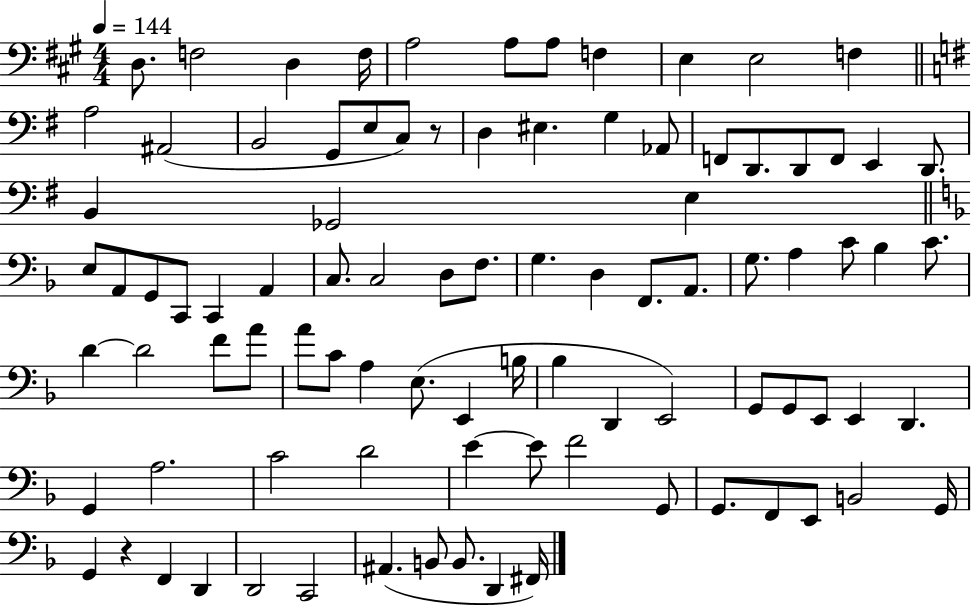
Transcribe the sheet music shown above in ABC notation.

X:1
T:
M:4/4
L:1/8
Q:1/4=144
K:A clef=bass
D,3/2 =F,4 D,2 =F,/2 | A,4 A, A, =F,2 | E,2 E,4 =F,2 ||
K:G clef=bass
A,4 (^A,,4 | B,,4 G,, E, C,) z | D,2 ^E,3 G,2 _A,, | =F,, D,,3/2 D,, =F,, E,,2 D,,3/2 |
B,,2 _G,,4 E,2 ||
K:F clef=bass
E, A,, G,, C,, C,,2 A,,2 | C,3/2 C,4 D, F,3/2 | G,3 D,2 F,,3/2 A,,3/2 | G,3/2 A,2 C B,2 C3/2 |
D2- D4 F A | A C A,2 (E,3/2 E,,2 =B,/2 | B,2 D,,2 E,,4) | G,, G,, E,, E,,2 D,,3 |
G,,2 A,6 | C4 D4 | E2- E F4 G,, | G,,3/2 F,, E,, =B,,4 G,,/2 |
G,,2 z2 F,,2 D,,2 | D,,4 C,,4 | (^A,,3 =B,, =B,,3/2 D,,2 ^F,,/2) |]